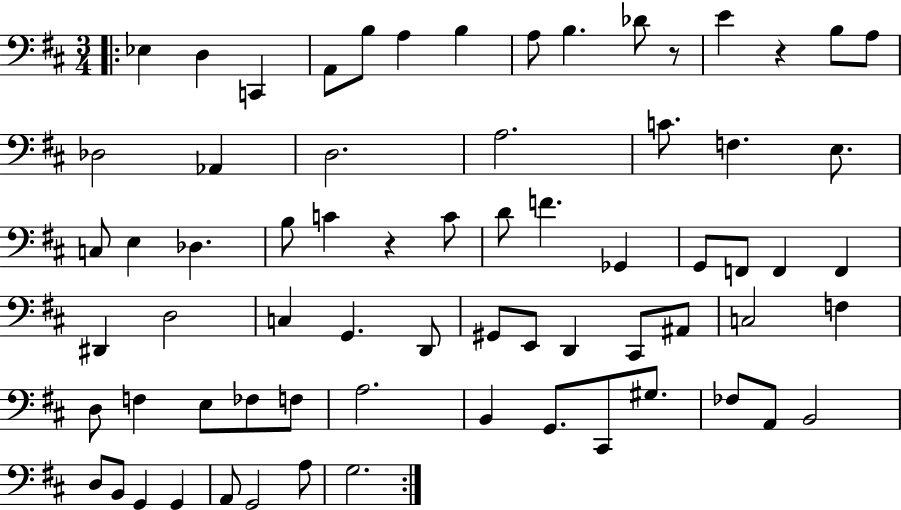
X:1
T:
M:3/4
L:1/8
K:D clef=bass
|: _E,2 D,2 =C,,2 | A,, B, A,2 B,2 | A, B,3 _D z | E2 z2 B, A, |
_D,4 _A,,2 | D,6 | A,6 | =C3/2 =F,3 E,3/2 |
=C, E,2 _D,3 | B, =C2 z2 =C | D =F3 _G,,2 | G,, =F,, =F,,2 =F,,2 |
^D,,2 =D,4 | =C,2 G,,3 D,, | ^G,, E,, D,,2 C,, ^A,, | =C,4 =F,2 |
D, =F,2 E, _F, =F, | A,6 | B,,2 G,,3/2 C,, ^G,3/2 | _F, A,, B,,4 |
D, B,, G,,2 G,,2 | A,, G,,4 A, | G,6 :|